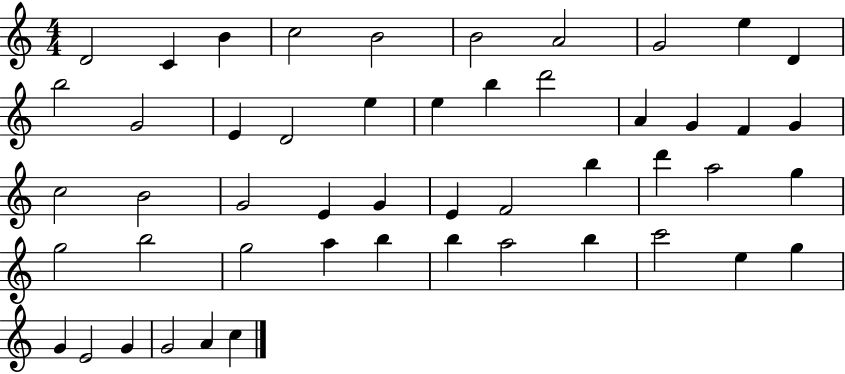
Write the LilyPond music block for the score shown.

{
  \clef treble
  \numericTimeSignature
  \time 4/4
  \key c \major
  d'2 c'4 b'4 | c''2 b'2 | b'2 a'2 | g'2 e''4 d'4 | \break b''2 g'2 | e'4 d'2 e''4 | e''4 b''4 d'''2 | a'4 g'4 f'4 g'4 | \break c''2 b'2 | g'2 e'4 g'4 | e'4 f'2 b''4 | d'''4 a''2 g''4 | \break g''2 b''2 | g''2 a''4 b''4 | b''4 a''2 b''4 | c'''2 e''4 g''4 | \break g'4 e'2 g'4 | g'2 a'4 c''4 | \bar "|."
}